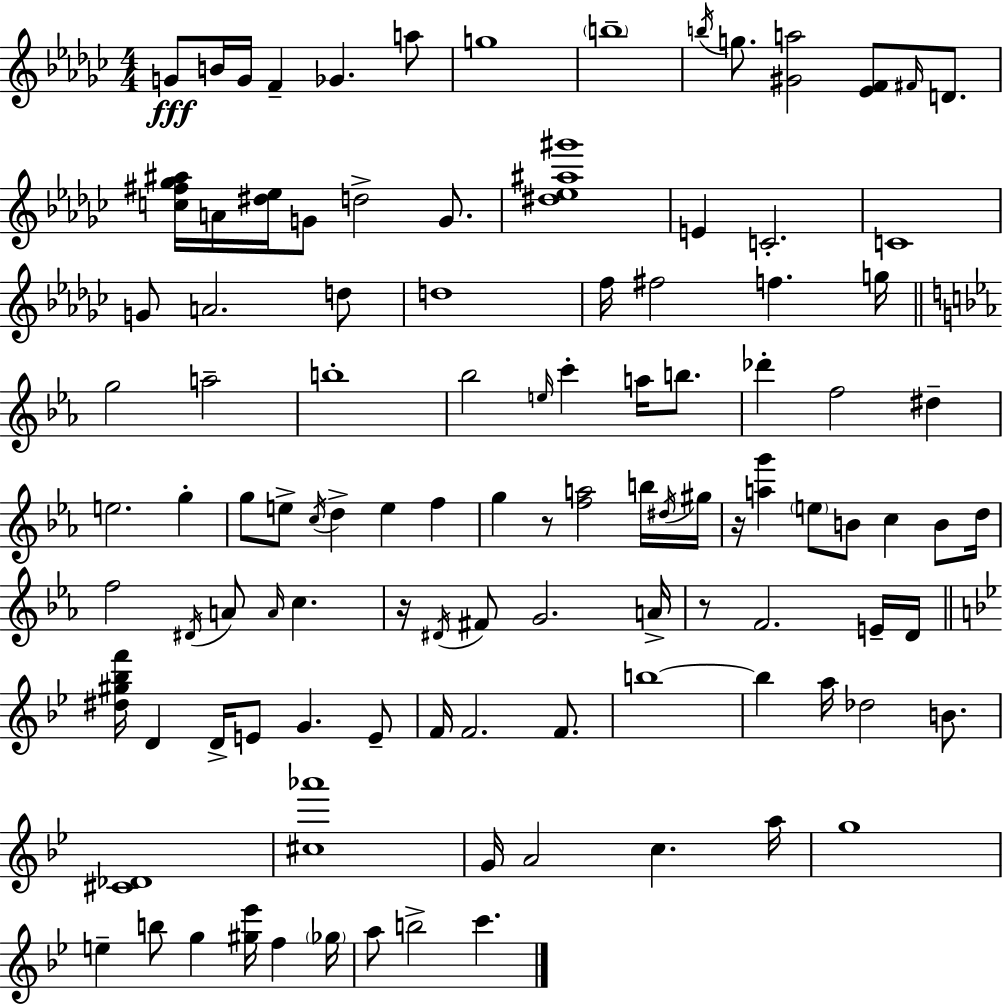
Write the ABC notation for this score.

X:1
T:
M:4/4
L:1/8
K:Ebm
!fff!=G =B/2 =G/2 !tenuto!F2 _G3 =a | =g8 | !tenuto!=b8 | {/=b/2} =g3/2 [^G=a]4 [EF] {^F/2} =D3/2 |
[=c^fg^a]/2 =A/2 [^de]/2 =G !accent!=d4 =G3/2 | [^de^a^g']8 | =E2 .=C6 | =C8 |
=G =A6 =d | =d8 | f/2 ^f4 =f3 =g/2 ||
K:Eb
g4 !tenuto!=a4 | .=b8 | b4 {=e/2} .c'2 =a/2 =b3/2 | ._d'2 f4 !tenuto!^d2 |
=e6 .g2 | g !accent!=e {/c/2} !accent!d2 =e2 f2 | g2 z [f=a]4 =b/2 {/^d/2} ^g/2 | z/2 [=ag']2 =e =B c2 =B d/2 |
f4 {/^D/2} =A {=A/2} c3 | z/2 {/^D/2} ^F G6 !accent!=A/2 | z F6 !tenuto!=E/2 D/2 ||
K:Bb
[^d^gbf']/2 =D2 !accent!=D/2 =E =G3 !tenuto!=E | F/2 F6 F3/2 | =b8- | =b2 a/2 _d4 =B3/2 |
[^C_D]8 | [^c_a']8 | G/2 A4 c3 a/2 | g8 |
!tenuto!=e2 =b g2 [^g_e']/2 f2 _g/2 | a !accent!=b4 c'3 |]